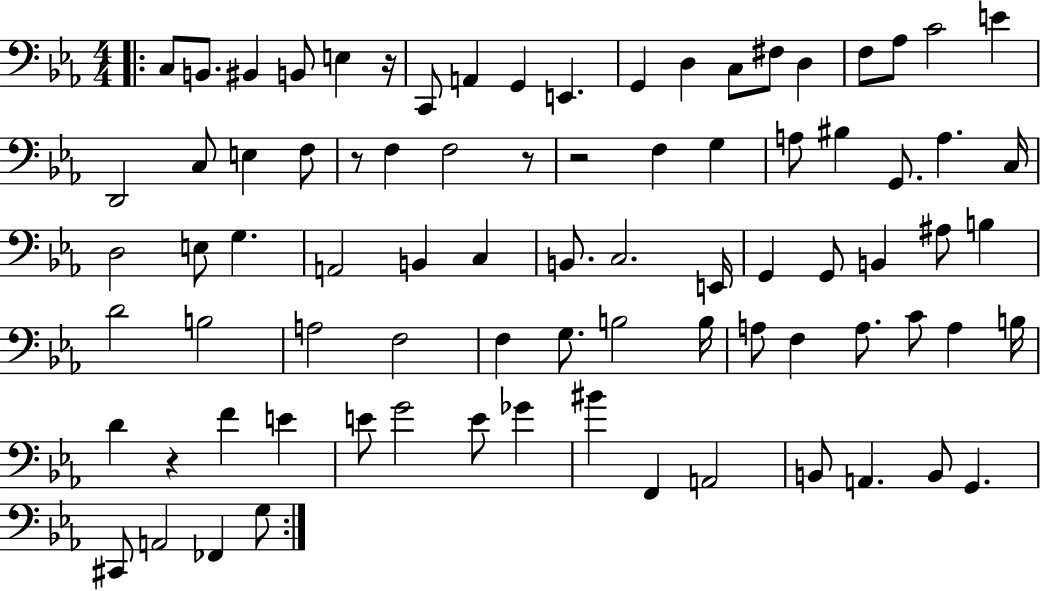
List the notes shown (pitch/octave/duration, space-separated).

C3/e B2/e. B#2/q B2/e E3/q R/s C2/e A2/q G2/q E2/q. G2/q D3/q C3/e F#3/e D3/q F3/e Ab3/e C4/h E4/q D2/h C3/e E3/q F3/e R/e F3/q F3/h R/e R/h F3/q G3/q A3/e B#3/q G2/e. A3/q. C3/s D3/h E3/e G3/q. A2/h B2/q C3/q B2/e. C3/h. E2/s G2/q G2/e B2/q A#3/e B3/q D4/h B3/h A3/h F3/h F3/q G3/e. B3/h B3/s A3/e F3/q A3/e. C4/e A3/q B3/s D4/q R/q F4/q E4/q E4/e G4/h E4/e Gb4/q B#4/q F2/q A2/h B2/e A2/q. B2/e G2/q. C#2/e A2/h Fb2/q G3/e